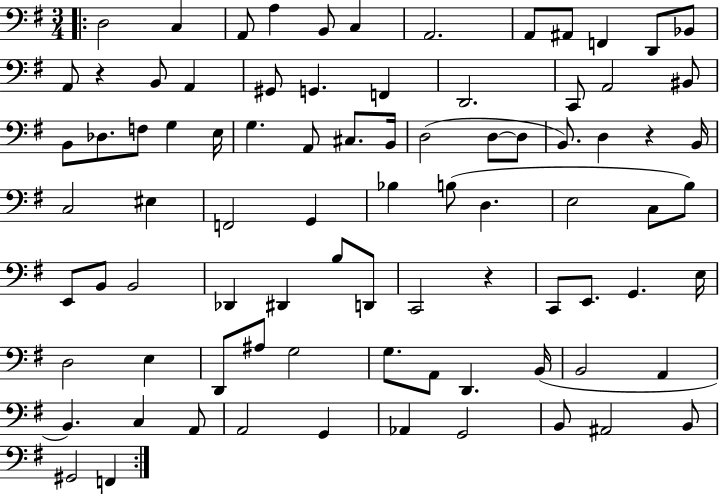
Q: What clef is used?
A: bass